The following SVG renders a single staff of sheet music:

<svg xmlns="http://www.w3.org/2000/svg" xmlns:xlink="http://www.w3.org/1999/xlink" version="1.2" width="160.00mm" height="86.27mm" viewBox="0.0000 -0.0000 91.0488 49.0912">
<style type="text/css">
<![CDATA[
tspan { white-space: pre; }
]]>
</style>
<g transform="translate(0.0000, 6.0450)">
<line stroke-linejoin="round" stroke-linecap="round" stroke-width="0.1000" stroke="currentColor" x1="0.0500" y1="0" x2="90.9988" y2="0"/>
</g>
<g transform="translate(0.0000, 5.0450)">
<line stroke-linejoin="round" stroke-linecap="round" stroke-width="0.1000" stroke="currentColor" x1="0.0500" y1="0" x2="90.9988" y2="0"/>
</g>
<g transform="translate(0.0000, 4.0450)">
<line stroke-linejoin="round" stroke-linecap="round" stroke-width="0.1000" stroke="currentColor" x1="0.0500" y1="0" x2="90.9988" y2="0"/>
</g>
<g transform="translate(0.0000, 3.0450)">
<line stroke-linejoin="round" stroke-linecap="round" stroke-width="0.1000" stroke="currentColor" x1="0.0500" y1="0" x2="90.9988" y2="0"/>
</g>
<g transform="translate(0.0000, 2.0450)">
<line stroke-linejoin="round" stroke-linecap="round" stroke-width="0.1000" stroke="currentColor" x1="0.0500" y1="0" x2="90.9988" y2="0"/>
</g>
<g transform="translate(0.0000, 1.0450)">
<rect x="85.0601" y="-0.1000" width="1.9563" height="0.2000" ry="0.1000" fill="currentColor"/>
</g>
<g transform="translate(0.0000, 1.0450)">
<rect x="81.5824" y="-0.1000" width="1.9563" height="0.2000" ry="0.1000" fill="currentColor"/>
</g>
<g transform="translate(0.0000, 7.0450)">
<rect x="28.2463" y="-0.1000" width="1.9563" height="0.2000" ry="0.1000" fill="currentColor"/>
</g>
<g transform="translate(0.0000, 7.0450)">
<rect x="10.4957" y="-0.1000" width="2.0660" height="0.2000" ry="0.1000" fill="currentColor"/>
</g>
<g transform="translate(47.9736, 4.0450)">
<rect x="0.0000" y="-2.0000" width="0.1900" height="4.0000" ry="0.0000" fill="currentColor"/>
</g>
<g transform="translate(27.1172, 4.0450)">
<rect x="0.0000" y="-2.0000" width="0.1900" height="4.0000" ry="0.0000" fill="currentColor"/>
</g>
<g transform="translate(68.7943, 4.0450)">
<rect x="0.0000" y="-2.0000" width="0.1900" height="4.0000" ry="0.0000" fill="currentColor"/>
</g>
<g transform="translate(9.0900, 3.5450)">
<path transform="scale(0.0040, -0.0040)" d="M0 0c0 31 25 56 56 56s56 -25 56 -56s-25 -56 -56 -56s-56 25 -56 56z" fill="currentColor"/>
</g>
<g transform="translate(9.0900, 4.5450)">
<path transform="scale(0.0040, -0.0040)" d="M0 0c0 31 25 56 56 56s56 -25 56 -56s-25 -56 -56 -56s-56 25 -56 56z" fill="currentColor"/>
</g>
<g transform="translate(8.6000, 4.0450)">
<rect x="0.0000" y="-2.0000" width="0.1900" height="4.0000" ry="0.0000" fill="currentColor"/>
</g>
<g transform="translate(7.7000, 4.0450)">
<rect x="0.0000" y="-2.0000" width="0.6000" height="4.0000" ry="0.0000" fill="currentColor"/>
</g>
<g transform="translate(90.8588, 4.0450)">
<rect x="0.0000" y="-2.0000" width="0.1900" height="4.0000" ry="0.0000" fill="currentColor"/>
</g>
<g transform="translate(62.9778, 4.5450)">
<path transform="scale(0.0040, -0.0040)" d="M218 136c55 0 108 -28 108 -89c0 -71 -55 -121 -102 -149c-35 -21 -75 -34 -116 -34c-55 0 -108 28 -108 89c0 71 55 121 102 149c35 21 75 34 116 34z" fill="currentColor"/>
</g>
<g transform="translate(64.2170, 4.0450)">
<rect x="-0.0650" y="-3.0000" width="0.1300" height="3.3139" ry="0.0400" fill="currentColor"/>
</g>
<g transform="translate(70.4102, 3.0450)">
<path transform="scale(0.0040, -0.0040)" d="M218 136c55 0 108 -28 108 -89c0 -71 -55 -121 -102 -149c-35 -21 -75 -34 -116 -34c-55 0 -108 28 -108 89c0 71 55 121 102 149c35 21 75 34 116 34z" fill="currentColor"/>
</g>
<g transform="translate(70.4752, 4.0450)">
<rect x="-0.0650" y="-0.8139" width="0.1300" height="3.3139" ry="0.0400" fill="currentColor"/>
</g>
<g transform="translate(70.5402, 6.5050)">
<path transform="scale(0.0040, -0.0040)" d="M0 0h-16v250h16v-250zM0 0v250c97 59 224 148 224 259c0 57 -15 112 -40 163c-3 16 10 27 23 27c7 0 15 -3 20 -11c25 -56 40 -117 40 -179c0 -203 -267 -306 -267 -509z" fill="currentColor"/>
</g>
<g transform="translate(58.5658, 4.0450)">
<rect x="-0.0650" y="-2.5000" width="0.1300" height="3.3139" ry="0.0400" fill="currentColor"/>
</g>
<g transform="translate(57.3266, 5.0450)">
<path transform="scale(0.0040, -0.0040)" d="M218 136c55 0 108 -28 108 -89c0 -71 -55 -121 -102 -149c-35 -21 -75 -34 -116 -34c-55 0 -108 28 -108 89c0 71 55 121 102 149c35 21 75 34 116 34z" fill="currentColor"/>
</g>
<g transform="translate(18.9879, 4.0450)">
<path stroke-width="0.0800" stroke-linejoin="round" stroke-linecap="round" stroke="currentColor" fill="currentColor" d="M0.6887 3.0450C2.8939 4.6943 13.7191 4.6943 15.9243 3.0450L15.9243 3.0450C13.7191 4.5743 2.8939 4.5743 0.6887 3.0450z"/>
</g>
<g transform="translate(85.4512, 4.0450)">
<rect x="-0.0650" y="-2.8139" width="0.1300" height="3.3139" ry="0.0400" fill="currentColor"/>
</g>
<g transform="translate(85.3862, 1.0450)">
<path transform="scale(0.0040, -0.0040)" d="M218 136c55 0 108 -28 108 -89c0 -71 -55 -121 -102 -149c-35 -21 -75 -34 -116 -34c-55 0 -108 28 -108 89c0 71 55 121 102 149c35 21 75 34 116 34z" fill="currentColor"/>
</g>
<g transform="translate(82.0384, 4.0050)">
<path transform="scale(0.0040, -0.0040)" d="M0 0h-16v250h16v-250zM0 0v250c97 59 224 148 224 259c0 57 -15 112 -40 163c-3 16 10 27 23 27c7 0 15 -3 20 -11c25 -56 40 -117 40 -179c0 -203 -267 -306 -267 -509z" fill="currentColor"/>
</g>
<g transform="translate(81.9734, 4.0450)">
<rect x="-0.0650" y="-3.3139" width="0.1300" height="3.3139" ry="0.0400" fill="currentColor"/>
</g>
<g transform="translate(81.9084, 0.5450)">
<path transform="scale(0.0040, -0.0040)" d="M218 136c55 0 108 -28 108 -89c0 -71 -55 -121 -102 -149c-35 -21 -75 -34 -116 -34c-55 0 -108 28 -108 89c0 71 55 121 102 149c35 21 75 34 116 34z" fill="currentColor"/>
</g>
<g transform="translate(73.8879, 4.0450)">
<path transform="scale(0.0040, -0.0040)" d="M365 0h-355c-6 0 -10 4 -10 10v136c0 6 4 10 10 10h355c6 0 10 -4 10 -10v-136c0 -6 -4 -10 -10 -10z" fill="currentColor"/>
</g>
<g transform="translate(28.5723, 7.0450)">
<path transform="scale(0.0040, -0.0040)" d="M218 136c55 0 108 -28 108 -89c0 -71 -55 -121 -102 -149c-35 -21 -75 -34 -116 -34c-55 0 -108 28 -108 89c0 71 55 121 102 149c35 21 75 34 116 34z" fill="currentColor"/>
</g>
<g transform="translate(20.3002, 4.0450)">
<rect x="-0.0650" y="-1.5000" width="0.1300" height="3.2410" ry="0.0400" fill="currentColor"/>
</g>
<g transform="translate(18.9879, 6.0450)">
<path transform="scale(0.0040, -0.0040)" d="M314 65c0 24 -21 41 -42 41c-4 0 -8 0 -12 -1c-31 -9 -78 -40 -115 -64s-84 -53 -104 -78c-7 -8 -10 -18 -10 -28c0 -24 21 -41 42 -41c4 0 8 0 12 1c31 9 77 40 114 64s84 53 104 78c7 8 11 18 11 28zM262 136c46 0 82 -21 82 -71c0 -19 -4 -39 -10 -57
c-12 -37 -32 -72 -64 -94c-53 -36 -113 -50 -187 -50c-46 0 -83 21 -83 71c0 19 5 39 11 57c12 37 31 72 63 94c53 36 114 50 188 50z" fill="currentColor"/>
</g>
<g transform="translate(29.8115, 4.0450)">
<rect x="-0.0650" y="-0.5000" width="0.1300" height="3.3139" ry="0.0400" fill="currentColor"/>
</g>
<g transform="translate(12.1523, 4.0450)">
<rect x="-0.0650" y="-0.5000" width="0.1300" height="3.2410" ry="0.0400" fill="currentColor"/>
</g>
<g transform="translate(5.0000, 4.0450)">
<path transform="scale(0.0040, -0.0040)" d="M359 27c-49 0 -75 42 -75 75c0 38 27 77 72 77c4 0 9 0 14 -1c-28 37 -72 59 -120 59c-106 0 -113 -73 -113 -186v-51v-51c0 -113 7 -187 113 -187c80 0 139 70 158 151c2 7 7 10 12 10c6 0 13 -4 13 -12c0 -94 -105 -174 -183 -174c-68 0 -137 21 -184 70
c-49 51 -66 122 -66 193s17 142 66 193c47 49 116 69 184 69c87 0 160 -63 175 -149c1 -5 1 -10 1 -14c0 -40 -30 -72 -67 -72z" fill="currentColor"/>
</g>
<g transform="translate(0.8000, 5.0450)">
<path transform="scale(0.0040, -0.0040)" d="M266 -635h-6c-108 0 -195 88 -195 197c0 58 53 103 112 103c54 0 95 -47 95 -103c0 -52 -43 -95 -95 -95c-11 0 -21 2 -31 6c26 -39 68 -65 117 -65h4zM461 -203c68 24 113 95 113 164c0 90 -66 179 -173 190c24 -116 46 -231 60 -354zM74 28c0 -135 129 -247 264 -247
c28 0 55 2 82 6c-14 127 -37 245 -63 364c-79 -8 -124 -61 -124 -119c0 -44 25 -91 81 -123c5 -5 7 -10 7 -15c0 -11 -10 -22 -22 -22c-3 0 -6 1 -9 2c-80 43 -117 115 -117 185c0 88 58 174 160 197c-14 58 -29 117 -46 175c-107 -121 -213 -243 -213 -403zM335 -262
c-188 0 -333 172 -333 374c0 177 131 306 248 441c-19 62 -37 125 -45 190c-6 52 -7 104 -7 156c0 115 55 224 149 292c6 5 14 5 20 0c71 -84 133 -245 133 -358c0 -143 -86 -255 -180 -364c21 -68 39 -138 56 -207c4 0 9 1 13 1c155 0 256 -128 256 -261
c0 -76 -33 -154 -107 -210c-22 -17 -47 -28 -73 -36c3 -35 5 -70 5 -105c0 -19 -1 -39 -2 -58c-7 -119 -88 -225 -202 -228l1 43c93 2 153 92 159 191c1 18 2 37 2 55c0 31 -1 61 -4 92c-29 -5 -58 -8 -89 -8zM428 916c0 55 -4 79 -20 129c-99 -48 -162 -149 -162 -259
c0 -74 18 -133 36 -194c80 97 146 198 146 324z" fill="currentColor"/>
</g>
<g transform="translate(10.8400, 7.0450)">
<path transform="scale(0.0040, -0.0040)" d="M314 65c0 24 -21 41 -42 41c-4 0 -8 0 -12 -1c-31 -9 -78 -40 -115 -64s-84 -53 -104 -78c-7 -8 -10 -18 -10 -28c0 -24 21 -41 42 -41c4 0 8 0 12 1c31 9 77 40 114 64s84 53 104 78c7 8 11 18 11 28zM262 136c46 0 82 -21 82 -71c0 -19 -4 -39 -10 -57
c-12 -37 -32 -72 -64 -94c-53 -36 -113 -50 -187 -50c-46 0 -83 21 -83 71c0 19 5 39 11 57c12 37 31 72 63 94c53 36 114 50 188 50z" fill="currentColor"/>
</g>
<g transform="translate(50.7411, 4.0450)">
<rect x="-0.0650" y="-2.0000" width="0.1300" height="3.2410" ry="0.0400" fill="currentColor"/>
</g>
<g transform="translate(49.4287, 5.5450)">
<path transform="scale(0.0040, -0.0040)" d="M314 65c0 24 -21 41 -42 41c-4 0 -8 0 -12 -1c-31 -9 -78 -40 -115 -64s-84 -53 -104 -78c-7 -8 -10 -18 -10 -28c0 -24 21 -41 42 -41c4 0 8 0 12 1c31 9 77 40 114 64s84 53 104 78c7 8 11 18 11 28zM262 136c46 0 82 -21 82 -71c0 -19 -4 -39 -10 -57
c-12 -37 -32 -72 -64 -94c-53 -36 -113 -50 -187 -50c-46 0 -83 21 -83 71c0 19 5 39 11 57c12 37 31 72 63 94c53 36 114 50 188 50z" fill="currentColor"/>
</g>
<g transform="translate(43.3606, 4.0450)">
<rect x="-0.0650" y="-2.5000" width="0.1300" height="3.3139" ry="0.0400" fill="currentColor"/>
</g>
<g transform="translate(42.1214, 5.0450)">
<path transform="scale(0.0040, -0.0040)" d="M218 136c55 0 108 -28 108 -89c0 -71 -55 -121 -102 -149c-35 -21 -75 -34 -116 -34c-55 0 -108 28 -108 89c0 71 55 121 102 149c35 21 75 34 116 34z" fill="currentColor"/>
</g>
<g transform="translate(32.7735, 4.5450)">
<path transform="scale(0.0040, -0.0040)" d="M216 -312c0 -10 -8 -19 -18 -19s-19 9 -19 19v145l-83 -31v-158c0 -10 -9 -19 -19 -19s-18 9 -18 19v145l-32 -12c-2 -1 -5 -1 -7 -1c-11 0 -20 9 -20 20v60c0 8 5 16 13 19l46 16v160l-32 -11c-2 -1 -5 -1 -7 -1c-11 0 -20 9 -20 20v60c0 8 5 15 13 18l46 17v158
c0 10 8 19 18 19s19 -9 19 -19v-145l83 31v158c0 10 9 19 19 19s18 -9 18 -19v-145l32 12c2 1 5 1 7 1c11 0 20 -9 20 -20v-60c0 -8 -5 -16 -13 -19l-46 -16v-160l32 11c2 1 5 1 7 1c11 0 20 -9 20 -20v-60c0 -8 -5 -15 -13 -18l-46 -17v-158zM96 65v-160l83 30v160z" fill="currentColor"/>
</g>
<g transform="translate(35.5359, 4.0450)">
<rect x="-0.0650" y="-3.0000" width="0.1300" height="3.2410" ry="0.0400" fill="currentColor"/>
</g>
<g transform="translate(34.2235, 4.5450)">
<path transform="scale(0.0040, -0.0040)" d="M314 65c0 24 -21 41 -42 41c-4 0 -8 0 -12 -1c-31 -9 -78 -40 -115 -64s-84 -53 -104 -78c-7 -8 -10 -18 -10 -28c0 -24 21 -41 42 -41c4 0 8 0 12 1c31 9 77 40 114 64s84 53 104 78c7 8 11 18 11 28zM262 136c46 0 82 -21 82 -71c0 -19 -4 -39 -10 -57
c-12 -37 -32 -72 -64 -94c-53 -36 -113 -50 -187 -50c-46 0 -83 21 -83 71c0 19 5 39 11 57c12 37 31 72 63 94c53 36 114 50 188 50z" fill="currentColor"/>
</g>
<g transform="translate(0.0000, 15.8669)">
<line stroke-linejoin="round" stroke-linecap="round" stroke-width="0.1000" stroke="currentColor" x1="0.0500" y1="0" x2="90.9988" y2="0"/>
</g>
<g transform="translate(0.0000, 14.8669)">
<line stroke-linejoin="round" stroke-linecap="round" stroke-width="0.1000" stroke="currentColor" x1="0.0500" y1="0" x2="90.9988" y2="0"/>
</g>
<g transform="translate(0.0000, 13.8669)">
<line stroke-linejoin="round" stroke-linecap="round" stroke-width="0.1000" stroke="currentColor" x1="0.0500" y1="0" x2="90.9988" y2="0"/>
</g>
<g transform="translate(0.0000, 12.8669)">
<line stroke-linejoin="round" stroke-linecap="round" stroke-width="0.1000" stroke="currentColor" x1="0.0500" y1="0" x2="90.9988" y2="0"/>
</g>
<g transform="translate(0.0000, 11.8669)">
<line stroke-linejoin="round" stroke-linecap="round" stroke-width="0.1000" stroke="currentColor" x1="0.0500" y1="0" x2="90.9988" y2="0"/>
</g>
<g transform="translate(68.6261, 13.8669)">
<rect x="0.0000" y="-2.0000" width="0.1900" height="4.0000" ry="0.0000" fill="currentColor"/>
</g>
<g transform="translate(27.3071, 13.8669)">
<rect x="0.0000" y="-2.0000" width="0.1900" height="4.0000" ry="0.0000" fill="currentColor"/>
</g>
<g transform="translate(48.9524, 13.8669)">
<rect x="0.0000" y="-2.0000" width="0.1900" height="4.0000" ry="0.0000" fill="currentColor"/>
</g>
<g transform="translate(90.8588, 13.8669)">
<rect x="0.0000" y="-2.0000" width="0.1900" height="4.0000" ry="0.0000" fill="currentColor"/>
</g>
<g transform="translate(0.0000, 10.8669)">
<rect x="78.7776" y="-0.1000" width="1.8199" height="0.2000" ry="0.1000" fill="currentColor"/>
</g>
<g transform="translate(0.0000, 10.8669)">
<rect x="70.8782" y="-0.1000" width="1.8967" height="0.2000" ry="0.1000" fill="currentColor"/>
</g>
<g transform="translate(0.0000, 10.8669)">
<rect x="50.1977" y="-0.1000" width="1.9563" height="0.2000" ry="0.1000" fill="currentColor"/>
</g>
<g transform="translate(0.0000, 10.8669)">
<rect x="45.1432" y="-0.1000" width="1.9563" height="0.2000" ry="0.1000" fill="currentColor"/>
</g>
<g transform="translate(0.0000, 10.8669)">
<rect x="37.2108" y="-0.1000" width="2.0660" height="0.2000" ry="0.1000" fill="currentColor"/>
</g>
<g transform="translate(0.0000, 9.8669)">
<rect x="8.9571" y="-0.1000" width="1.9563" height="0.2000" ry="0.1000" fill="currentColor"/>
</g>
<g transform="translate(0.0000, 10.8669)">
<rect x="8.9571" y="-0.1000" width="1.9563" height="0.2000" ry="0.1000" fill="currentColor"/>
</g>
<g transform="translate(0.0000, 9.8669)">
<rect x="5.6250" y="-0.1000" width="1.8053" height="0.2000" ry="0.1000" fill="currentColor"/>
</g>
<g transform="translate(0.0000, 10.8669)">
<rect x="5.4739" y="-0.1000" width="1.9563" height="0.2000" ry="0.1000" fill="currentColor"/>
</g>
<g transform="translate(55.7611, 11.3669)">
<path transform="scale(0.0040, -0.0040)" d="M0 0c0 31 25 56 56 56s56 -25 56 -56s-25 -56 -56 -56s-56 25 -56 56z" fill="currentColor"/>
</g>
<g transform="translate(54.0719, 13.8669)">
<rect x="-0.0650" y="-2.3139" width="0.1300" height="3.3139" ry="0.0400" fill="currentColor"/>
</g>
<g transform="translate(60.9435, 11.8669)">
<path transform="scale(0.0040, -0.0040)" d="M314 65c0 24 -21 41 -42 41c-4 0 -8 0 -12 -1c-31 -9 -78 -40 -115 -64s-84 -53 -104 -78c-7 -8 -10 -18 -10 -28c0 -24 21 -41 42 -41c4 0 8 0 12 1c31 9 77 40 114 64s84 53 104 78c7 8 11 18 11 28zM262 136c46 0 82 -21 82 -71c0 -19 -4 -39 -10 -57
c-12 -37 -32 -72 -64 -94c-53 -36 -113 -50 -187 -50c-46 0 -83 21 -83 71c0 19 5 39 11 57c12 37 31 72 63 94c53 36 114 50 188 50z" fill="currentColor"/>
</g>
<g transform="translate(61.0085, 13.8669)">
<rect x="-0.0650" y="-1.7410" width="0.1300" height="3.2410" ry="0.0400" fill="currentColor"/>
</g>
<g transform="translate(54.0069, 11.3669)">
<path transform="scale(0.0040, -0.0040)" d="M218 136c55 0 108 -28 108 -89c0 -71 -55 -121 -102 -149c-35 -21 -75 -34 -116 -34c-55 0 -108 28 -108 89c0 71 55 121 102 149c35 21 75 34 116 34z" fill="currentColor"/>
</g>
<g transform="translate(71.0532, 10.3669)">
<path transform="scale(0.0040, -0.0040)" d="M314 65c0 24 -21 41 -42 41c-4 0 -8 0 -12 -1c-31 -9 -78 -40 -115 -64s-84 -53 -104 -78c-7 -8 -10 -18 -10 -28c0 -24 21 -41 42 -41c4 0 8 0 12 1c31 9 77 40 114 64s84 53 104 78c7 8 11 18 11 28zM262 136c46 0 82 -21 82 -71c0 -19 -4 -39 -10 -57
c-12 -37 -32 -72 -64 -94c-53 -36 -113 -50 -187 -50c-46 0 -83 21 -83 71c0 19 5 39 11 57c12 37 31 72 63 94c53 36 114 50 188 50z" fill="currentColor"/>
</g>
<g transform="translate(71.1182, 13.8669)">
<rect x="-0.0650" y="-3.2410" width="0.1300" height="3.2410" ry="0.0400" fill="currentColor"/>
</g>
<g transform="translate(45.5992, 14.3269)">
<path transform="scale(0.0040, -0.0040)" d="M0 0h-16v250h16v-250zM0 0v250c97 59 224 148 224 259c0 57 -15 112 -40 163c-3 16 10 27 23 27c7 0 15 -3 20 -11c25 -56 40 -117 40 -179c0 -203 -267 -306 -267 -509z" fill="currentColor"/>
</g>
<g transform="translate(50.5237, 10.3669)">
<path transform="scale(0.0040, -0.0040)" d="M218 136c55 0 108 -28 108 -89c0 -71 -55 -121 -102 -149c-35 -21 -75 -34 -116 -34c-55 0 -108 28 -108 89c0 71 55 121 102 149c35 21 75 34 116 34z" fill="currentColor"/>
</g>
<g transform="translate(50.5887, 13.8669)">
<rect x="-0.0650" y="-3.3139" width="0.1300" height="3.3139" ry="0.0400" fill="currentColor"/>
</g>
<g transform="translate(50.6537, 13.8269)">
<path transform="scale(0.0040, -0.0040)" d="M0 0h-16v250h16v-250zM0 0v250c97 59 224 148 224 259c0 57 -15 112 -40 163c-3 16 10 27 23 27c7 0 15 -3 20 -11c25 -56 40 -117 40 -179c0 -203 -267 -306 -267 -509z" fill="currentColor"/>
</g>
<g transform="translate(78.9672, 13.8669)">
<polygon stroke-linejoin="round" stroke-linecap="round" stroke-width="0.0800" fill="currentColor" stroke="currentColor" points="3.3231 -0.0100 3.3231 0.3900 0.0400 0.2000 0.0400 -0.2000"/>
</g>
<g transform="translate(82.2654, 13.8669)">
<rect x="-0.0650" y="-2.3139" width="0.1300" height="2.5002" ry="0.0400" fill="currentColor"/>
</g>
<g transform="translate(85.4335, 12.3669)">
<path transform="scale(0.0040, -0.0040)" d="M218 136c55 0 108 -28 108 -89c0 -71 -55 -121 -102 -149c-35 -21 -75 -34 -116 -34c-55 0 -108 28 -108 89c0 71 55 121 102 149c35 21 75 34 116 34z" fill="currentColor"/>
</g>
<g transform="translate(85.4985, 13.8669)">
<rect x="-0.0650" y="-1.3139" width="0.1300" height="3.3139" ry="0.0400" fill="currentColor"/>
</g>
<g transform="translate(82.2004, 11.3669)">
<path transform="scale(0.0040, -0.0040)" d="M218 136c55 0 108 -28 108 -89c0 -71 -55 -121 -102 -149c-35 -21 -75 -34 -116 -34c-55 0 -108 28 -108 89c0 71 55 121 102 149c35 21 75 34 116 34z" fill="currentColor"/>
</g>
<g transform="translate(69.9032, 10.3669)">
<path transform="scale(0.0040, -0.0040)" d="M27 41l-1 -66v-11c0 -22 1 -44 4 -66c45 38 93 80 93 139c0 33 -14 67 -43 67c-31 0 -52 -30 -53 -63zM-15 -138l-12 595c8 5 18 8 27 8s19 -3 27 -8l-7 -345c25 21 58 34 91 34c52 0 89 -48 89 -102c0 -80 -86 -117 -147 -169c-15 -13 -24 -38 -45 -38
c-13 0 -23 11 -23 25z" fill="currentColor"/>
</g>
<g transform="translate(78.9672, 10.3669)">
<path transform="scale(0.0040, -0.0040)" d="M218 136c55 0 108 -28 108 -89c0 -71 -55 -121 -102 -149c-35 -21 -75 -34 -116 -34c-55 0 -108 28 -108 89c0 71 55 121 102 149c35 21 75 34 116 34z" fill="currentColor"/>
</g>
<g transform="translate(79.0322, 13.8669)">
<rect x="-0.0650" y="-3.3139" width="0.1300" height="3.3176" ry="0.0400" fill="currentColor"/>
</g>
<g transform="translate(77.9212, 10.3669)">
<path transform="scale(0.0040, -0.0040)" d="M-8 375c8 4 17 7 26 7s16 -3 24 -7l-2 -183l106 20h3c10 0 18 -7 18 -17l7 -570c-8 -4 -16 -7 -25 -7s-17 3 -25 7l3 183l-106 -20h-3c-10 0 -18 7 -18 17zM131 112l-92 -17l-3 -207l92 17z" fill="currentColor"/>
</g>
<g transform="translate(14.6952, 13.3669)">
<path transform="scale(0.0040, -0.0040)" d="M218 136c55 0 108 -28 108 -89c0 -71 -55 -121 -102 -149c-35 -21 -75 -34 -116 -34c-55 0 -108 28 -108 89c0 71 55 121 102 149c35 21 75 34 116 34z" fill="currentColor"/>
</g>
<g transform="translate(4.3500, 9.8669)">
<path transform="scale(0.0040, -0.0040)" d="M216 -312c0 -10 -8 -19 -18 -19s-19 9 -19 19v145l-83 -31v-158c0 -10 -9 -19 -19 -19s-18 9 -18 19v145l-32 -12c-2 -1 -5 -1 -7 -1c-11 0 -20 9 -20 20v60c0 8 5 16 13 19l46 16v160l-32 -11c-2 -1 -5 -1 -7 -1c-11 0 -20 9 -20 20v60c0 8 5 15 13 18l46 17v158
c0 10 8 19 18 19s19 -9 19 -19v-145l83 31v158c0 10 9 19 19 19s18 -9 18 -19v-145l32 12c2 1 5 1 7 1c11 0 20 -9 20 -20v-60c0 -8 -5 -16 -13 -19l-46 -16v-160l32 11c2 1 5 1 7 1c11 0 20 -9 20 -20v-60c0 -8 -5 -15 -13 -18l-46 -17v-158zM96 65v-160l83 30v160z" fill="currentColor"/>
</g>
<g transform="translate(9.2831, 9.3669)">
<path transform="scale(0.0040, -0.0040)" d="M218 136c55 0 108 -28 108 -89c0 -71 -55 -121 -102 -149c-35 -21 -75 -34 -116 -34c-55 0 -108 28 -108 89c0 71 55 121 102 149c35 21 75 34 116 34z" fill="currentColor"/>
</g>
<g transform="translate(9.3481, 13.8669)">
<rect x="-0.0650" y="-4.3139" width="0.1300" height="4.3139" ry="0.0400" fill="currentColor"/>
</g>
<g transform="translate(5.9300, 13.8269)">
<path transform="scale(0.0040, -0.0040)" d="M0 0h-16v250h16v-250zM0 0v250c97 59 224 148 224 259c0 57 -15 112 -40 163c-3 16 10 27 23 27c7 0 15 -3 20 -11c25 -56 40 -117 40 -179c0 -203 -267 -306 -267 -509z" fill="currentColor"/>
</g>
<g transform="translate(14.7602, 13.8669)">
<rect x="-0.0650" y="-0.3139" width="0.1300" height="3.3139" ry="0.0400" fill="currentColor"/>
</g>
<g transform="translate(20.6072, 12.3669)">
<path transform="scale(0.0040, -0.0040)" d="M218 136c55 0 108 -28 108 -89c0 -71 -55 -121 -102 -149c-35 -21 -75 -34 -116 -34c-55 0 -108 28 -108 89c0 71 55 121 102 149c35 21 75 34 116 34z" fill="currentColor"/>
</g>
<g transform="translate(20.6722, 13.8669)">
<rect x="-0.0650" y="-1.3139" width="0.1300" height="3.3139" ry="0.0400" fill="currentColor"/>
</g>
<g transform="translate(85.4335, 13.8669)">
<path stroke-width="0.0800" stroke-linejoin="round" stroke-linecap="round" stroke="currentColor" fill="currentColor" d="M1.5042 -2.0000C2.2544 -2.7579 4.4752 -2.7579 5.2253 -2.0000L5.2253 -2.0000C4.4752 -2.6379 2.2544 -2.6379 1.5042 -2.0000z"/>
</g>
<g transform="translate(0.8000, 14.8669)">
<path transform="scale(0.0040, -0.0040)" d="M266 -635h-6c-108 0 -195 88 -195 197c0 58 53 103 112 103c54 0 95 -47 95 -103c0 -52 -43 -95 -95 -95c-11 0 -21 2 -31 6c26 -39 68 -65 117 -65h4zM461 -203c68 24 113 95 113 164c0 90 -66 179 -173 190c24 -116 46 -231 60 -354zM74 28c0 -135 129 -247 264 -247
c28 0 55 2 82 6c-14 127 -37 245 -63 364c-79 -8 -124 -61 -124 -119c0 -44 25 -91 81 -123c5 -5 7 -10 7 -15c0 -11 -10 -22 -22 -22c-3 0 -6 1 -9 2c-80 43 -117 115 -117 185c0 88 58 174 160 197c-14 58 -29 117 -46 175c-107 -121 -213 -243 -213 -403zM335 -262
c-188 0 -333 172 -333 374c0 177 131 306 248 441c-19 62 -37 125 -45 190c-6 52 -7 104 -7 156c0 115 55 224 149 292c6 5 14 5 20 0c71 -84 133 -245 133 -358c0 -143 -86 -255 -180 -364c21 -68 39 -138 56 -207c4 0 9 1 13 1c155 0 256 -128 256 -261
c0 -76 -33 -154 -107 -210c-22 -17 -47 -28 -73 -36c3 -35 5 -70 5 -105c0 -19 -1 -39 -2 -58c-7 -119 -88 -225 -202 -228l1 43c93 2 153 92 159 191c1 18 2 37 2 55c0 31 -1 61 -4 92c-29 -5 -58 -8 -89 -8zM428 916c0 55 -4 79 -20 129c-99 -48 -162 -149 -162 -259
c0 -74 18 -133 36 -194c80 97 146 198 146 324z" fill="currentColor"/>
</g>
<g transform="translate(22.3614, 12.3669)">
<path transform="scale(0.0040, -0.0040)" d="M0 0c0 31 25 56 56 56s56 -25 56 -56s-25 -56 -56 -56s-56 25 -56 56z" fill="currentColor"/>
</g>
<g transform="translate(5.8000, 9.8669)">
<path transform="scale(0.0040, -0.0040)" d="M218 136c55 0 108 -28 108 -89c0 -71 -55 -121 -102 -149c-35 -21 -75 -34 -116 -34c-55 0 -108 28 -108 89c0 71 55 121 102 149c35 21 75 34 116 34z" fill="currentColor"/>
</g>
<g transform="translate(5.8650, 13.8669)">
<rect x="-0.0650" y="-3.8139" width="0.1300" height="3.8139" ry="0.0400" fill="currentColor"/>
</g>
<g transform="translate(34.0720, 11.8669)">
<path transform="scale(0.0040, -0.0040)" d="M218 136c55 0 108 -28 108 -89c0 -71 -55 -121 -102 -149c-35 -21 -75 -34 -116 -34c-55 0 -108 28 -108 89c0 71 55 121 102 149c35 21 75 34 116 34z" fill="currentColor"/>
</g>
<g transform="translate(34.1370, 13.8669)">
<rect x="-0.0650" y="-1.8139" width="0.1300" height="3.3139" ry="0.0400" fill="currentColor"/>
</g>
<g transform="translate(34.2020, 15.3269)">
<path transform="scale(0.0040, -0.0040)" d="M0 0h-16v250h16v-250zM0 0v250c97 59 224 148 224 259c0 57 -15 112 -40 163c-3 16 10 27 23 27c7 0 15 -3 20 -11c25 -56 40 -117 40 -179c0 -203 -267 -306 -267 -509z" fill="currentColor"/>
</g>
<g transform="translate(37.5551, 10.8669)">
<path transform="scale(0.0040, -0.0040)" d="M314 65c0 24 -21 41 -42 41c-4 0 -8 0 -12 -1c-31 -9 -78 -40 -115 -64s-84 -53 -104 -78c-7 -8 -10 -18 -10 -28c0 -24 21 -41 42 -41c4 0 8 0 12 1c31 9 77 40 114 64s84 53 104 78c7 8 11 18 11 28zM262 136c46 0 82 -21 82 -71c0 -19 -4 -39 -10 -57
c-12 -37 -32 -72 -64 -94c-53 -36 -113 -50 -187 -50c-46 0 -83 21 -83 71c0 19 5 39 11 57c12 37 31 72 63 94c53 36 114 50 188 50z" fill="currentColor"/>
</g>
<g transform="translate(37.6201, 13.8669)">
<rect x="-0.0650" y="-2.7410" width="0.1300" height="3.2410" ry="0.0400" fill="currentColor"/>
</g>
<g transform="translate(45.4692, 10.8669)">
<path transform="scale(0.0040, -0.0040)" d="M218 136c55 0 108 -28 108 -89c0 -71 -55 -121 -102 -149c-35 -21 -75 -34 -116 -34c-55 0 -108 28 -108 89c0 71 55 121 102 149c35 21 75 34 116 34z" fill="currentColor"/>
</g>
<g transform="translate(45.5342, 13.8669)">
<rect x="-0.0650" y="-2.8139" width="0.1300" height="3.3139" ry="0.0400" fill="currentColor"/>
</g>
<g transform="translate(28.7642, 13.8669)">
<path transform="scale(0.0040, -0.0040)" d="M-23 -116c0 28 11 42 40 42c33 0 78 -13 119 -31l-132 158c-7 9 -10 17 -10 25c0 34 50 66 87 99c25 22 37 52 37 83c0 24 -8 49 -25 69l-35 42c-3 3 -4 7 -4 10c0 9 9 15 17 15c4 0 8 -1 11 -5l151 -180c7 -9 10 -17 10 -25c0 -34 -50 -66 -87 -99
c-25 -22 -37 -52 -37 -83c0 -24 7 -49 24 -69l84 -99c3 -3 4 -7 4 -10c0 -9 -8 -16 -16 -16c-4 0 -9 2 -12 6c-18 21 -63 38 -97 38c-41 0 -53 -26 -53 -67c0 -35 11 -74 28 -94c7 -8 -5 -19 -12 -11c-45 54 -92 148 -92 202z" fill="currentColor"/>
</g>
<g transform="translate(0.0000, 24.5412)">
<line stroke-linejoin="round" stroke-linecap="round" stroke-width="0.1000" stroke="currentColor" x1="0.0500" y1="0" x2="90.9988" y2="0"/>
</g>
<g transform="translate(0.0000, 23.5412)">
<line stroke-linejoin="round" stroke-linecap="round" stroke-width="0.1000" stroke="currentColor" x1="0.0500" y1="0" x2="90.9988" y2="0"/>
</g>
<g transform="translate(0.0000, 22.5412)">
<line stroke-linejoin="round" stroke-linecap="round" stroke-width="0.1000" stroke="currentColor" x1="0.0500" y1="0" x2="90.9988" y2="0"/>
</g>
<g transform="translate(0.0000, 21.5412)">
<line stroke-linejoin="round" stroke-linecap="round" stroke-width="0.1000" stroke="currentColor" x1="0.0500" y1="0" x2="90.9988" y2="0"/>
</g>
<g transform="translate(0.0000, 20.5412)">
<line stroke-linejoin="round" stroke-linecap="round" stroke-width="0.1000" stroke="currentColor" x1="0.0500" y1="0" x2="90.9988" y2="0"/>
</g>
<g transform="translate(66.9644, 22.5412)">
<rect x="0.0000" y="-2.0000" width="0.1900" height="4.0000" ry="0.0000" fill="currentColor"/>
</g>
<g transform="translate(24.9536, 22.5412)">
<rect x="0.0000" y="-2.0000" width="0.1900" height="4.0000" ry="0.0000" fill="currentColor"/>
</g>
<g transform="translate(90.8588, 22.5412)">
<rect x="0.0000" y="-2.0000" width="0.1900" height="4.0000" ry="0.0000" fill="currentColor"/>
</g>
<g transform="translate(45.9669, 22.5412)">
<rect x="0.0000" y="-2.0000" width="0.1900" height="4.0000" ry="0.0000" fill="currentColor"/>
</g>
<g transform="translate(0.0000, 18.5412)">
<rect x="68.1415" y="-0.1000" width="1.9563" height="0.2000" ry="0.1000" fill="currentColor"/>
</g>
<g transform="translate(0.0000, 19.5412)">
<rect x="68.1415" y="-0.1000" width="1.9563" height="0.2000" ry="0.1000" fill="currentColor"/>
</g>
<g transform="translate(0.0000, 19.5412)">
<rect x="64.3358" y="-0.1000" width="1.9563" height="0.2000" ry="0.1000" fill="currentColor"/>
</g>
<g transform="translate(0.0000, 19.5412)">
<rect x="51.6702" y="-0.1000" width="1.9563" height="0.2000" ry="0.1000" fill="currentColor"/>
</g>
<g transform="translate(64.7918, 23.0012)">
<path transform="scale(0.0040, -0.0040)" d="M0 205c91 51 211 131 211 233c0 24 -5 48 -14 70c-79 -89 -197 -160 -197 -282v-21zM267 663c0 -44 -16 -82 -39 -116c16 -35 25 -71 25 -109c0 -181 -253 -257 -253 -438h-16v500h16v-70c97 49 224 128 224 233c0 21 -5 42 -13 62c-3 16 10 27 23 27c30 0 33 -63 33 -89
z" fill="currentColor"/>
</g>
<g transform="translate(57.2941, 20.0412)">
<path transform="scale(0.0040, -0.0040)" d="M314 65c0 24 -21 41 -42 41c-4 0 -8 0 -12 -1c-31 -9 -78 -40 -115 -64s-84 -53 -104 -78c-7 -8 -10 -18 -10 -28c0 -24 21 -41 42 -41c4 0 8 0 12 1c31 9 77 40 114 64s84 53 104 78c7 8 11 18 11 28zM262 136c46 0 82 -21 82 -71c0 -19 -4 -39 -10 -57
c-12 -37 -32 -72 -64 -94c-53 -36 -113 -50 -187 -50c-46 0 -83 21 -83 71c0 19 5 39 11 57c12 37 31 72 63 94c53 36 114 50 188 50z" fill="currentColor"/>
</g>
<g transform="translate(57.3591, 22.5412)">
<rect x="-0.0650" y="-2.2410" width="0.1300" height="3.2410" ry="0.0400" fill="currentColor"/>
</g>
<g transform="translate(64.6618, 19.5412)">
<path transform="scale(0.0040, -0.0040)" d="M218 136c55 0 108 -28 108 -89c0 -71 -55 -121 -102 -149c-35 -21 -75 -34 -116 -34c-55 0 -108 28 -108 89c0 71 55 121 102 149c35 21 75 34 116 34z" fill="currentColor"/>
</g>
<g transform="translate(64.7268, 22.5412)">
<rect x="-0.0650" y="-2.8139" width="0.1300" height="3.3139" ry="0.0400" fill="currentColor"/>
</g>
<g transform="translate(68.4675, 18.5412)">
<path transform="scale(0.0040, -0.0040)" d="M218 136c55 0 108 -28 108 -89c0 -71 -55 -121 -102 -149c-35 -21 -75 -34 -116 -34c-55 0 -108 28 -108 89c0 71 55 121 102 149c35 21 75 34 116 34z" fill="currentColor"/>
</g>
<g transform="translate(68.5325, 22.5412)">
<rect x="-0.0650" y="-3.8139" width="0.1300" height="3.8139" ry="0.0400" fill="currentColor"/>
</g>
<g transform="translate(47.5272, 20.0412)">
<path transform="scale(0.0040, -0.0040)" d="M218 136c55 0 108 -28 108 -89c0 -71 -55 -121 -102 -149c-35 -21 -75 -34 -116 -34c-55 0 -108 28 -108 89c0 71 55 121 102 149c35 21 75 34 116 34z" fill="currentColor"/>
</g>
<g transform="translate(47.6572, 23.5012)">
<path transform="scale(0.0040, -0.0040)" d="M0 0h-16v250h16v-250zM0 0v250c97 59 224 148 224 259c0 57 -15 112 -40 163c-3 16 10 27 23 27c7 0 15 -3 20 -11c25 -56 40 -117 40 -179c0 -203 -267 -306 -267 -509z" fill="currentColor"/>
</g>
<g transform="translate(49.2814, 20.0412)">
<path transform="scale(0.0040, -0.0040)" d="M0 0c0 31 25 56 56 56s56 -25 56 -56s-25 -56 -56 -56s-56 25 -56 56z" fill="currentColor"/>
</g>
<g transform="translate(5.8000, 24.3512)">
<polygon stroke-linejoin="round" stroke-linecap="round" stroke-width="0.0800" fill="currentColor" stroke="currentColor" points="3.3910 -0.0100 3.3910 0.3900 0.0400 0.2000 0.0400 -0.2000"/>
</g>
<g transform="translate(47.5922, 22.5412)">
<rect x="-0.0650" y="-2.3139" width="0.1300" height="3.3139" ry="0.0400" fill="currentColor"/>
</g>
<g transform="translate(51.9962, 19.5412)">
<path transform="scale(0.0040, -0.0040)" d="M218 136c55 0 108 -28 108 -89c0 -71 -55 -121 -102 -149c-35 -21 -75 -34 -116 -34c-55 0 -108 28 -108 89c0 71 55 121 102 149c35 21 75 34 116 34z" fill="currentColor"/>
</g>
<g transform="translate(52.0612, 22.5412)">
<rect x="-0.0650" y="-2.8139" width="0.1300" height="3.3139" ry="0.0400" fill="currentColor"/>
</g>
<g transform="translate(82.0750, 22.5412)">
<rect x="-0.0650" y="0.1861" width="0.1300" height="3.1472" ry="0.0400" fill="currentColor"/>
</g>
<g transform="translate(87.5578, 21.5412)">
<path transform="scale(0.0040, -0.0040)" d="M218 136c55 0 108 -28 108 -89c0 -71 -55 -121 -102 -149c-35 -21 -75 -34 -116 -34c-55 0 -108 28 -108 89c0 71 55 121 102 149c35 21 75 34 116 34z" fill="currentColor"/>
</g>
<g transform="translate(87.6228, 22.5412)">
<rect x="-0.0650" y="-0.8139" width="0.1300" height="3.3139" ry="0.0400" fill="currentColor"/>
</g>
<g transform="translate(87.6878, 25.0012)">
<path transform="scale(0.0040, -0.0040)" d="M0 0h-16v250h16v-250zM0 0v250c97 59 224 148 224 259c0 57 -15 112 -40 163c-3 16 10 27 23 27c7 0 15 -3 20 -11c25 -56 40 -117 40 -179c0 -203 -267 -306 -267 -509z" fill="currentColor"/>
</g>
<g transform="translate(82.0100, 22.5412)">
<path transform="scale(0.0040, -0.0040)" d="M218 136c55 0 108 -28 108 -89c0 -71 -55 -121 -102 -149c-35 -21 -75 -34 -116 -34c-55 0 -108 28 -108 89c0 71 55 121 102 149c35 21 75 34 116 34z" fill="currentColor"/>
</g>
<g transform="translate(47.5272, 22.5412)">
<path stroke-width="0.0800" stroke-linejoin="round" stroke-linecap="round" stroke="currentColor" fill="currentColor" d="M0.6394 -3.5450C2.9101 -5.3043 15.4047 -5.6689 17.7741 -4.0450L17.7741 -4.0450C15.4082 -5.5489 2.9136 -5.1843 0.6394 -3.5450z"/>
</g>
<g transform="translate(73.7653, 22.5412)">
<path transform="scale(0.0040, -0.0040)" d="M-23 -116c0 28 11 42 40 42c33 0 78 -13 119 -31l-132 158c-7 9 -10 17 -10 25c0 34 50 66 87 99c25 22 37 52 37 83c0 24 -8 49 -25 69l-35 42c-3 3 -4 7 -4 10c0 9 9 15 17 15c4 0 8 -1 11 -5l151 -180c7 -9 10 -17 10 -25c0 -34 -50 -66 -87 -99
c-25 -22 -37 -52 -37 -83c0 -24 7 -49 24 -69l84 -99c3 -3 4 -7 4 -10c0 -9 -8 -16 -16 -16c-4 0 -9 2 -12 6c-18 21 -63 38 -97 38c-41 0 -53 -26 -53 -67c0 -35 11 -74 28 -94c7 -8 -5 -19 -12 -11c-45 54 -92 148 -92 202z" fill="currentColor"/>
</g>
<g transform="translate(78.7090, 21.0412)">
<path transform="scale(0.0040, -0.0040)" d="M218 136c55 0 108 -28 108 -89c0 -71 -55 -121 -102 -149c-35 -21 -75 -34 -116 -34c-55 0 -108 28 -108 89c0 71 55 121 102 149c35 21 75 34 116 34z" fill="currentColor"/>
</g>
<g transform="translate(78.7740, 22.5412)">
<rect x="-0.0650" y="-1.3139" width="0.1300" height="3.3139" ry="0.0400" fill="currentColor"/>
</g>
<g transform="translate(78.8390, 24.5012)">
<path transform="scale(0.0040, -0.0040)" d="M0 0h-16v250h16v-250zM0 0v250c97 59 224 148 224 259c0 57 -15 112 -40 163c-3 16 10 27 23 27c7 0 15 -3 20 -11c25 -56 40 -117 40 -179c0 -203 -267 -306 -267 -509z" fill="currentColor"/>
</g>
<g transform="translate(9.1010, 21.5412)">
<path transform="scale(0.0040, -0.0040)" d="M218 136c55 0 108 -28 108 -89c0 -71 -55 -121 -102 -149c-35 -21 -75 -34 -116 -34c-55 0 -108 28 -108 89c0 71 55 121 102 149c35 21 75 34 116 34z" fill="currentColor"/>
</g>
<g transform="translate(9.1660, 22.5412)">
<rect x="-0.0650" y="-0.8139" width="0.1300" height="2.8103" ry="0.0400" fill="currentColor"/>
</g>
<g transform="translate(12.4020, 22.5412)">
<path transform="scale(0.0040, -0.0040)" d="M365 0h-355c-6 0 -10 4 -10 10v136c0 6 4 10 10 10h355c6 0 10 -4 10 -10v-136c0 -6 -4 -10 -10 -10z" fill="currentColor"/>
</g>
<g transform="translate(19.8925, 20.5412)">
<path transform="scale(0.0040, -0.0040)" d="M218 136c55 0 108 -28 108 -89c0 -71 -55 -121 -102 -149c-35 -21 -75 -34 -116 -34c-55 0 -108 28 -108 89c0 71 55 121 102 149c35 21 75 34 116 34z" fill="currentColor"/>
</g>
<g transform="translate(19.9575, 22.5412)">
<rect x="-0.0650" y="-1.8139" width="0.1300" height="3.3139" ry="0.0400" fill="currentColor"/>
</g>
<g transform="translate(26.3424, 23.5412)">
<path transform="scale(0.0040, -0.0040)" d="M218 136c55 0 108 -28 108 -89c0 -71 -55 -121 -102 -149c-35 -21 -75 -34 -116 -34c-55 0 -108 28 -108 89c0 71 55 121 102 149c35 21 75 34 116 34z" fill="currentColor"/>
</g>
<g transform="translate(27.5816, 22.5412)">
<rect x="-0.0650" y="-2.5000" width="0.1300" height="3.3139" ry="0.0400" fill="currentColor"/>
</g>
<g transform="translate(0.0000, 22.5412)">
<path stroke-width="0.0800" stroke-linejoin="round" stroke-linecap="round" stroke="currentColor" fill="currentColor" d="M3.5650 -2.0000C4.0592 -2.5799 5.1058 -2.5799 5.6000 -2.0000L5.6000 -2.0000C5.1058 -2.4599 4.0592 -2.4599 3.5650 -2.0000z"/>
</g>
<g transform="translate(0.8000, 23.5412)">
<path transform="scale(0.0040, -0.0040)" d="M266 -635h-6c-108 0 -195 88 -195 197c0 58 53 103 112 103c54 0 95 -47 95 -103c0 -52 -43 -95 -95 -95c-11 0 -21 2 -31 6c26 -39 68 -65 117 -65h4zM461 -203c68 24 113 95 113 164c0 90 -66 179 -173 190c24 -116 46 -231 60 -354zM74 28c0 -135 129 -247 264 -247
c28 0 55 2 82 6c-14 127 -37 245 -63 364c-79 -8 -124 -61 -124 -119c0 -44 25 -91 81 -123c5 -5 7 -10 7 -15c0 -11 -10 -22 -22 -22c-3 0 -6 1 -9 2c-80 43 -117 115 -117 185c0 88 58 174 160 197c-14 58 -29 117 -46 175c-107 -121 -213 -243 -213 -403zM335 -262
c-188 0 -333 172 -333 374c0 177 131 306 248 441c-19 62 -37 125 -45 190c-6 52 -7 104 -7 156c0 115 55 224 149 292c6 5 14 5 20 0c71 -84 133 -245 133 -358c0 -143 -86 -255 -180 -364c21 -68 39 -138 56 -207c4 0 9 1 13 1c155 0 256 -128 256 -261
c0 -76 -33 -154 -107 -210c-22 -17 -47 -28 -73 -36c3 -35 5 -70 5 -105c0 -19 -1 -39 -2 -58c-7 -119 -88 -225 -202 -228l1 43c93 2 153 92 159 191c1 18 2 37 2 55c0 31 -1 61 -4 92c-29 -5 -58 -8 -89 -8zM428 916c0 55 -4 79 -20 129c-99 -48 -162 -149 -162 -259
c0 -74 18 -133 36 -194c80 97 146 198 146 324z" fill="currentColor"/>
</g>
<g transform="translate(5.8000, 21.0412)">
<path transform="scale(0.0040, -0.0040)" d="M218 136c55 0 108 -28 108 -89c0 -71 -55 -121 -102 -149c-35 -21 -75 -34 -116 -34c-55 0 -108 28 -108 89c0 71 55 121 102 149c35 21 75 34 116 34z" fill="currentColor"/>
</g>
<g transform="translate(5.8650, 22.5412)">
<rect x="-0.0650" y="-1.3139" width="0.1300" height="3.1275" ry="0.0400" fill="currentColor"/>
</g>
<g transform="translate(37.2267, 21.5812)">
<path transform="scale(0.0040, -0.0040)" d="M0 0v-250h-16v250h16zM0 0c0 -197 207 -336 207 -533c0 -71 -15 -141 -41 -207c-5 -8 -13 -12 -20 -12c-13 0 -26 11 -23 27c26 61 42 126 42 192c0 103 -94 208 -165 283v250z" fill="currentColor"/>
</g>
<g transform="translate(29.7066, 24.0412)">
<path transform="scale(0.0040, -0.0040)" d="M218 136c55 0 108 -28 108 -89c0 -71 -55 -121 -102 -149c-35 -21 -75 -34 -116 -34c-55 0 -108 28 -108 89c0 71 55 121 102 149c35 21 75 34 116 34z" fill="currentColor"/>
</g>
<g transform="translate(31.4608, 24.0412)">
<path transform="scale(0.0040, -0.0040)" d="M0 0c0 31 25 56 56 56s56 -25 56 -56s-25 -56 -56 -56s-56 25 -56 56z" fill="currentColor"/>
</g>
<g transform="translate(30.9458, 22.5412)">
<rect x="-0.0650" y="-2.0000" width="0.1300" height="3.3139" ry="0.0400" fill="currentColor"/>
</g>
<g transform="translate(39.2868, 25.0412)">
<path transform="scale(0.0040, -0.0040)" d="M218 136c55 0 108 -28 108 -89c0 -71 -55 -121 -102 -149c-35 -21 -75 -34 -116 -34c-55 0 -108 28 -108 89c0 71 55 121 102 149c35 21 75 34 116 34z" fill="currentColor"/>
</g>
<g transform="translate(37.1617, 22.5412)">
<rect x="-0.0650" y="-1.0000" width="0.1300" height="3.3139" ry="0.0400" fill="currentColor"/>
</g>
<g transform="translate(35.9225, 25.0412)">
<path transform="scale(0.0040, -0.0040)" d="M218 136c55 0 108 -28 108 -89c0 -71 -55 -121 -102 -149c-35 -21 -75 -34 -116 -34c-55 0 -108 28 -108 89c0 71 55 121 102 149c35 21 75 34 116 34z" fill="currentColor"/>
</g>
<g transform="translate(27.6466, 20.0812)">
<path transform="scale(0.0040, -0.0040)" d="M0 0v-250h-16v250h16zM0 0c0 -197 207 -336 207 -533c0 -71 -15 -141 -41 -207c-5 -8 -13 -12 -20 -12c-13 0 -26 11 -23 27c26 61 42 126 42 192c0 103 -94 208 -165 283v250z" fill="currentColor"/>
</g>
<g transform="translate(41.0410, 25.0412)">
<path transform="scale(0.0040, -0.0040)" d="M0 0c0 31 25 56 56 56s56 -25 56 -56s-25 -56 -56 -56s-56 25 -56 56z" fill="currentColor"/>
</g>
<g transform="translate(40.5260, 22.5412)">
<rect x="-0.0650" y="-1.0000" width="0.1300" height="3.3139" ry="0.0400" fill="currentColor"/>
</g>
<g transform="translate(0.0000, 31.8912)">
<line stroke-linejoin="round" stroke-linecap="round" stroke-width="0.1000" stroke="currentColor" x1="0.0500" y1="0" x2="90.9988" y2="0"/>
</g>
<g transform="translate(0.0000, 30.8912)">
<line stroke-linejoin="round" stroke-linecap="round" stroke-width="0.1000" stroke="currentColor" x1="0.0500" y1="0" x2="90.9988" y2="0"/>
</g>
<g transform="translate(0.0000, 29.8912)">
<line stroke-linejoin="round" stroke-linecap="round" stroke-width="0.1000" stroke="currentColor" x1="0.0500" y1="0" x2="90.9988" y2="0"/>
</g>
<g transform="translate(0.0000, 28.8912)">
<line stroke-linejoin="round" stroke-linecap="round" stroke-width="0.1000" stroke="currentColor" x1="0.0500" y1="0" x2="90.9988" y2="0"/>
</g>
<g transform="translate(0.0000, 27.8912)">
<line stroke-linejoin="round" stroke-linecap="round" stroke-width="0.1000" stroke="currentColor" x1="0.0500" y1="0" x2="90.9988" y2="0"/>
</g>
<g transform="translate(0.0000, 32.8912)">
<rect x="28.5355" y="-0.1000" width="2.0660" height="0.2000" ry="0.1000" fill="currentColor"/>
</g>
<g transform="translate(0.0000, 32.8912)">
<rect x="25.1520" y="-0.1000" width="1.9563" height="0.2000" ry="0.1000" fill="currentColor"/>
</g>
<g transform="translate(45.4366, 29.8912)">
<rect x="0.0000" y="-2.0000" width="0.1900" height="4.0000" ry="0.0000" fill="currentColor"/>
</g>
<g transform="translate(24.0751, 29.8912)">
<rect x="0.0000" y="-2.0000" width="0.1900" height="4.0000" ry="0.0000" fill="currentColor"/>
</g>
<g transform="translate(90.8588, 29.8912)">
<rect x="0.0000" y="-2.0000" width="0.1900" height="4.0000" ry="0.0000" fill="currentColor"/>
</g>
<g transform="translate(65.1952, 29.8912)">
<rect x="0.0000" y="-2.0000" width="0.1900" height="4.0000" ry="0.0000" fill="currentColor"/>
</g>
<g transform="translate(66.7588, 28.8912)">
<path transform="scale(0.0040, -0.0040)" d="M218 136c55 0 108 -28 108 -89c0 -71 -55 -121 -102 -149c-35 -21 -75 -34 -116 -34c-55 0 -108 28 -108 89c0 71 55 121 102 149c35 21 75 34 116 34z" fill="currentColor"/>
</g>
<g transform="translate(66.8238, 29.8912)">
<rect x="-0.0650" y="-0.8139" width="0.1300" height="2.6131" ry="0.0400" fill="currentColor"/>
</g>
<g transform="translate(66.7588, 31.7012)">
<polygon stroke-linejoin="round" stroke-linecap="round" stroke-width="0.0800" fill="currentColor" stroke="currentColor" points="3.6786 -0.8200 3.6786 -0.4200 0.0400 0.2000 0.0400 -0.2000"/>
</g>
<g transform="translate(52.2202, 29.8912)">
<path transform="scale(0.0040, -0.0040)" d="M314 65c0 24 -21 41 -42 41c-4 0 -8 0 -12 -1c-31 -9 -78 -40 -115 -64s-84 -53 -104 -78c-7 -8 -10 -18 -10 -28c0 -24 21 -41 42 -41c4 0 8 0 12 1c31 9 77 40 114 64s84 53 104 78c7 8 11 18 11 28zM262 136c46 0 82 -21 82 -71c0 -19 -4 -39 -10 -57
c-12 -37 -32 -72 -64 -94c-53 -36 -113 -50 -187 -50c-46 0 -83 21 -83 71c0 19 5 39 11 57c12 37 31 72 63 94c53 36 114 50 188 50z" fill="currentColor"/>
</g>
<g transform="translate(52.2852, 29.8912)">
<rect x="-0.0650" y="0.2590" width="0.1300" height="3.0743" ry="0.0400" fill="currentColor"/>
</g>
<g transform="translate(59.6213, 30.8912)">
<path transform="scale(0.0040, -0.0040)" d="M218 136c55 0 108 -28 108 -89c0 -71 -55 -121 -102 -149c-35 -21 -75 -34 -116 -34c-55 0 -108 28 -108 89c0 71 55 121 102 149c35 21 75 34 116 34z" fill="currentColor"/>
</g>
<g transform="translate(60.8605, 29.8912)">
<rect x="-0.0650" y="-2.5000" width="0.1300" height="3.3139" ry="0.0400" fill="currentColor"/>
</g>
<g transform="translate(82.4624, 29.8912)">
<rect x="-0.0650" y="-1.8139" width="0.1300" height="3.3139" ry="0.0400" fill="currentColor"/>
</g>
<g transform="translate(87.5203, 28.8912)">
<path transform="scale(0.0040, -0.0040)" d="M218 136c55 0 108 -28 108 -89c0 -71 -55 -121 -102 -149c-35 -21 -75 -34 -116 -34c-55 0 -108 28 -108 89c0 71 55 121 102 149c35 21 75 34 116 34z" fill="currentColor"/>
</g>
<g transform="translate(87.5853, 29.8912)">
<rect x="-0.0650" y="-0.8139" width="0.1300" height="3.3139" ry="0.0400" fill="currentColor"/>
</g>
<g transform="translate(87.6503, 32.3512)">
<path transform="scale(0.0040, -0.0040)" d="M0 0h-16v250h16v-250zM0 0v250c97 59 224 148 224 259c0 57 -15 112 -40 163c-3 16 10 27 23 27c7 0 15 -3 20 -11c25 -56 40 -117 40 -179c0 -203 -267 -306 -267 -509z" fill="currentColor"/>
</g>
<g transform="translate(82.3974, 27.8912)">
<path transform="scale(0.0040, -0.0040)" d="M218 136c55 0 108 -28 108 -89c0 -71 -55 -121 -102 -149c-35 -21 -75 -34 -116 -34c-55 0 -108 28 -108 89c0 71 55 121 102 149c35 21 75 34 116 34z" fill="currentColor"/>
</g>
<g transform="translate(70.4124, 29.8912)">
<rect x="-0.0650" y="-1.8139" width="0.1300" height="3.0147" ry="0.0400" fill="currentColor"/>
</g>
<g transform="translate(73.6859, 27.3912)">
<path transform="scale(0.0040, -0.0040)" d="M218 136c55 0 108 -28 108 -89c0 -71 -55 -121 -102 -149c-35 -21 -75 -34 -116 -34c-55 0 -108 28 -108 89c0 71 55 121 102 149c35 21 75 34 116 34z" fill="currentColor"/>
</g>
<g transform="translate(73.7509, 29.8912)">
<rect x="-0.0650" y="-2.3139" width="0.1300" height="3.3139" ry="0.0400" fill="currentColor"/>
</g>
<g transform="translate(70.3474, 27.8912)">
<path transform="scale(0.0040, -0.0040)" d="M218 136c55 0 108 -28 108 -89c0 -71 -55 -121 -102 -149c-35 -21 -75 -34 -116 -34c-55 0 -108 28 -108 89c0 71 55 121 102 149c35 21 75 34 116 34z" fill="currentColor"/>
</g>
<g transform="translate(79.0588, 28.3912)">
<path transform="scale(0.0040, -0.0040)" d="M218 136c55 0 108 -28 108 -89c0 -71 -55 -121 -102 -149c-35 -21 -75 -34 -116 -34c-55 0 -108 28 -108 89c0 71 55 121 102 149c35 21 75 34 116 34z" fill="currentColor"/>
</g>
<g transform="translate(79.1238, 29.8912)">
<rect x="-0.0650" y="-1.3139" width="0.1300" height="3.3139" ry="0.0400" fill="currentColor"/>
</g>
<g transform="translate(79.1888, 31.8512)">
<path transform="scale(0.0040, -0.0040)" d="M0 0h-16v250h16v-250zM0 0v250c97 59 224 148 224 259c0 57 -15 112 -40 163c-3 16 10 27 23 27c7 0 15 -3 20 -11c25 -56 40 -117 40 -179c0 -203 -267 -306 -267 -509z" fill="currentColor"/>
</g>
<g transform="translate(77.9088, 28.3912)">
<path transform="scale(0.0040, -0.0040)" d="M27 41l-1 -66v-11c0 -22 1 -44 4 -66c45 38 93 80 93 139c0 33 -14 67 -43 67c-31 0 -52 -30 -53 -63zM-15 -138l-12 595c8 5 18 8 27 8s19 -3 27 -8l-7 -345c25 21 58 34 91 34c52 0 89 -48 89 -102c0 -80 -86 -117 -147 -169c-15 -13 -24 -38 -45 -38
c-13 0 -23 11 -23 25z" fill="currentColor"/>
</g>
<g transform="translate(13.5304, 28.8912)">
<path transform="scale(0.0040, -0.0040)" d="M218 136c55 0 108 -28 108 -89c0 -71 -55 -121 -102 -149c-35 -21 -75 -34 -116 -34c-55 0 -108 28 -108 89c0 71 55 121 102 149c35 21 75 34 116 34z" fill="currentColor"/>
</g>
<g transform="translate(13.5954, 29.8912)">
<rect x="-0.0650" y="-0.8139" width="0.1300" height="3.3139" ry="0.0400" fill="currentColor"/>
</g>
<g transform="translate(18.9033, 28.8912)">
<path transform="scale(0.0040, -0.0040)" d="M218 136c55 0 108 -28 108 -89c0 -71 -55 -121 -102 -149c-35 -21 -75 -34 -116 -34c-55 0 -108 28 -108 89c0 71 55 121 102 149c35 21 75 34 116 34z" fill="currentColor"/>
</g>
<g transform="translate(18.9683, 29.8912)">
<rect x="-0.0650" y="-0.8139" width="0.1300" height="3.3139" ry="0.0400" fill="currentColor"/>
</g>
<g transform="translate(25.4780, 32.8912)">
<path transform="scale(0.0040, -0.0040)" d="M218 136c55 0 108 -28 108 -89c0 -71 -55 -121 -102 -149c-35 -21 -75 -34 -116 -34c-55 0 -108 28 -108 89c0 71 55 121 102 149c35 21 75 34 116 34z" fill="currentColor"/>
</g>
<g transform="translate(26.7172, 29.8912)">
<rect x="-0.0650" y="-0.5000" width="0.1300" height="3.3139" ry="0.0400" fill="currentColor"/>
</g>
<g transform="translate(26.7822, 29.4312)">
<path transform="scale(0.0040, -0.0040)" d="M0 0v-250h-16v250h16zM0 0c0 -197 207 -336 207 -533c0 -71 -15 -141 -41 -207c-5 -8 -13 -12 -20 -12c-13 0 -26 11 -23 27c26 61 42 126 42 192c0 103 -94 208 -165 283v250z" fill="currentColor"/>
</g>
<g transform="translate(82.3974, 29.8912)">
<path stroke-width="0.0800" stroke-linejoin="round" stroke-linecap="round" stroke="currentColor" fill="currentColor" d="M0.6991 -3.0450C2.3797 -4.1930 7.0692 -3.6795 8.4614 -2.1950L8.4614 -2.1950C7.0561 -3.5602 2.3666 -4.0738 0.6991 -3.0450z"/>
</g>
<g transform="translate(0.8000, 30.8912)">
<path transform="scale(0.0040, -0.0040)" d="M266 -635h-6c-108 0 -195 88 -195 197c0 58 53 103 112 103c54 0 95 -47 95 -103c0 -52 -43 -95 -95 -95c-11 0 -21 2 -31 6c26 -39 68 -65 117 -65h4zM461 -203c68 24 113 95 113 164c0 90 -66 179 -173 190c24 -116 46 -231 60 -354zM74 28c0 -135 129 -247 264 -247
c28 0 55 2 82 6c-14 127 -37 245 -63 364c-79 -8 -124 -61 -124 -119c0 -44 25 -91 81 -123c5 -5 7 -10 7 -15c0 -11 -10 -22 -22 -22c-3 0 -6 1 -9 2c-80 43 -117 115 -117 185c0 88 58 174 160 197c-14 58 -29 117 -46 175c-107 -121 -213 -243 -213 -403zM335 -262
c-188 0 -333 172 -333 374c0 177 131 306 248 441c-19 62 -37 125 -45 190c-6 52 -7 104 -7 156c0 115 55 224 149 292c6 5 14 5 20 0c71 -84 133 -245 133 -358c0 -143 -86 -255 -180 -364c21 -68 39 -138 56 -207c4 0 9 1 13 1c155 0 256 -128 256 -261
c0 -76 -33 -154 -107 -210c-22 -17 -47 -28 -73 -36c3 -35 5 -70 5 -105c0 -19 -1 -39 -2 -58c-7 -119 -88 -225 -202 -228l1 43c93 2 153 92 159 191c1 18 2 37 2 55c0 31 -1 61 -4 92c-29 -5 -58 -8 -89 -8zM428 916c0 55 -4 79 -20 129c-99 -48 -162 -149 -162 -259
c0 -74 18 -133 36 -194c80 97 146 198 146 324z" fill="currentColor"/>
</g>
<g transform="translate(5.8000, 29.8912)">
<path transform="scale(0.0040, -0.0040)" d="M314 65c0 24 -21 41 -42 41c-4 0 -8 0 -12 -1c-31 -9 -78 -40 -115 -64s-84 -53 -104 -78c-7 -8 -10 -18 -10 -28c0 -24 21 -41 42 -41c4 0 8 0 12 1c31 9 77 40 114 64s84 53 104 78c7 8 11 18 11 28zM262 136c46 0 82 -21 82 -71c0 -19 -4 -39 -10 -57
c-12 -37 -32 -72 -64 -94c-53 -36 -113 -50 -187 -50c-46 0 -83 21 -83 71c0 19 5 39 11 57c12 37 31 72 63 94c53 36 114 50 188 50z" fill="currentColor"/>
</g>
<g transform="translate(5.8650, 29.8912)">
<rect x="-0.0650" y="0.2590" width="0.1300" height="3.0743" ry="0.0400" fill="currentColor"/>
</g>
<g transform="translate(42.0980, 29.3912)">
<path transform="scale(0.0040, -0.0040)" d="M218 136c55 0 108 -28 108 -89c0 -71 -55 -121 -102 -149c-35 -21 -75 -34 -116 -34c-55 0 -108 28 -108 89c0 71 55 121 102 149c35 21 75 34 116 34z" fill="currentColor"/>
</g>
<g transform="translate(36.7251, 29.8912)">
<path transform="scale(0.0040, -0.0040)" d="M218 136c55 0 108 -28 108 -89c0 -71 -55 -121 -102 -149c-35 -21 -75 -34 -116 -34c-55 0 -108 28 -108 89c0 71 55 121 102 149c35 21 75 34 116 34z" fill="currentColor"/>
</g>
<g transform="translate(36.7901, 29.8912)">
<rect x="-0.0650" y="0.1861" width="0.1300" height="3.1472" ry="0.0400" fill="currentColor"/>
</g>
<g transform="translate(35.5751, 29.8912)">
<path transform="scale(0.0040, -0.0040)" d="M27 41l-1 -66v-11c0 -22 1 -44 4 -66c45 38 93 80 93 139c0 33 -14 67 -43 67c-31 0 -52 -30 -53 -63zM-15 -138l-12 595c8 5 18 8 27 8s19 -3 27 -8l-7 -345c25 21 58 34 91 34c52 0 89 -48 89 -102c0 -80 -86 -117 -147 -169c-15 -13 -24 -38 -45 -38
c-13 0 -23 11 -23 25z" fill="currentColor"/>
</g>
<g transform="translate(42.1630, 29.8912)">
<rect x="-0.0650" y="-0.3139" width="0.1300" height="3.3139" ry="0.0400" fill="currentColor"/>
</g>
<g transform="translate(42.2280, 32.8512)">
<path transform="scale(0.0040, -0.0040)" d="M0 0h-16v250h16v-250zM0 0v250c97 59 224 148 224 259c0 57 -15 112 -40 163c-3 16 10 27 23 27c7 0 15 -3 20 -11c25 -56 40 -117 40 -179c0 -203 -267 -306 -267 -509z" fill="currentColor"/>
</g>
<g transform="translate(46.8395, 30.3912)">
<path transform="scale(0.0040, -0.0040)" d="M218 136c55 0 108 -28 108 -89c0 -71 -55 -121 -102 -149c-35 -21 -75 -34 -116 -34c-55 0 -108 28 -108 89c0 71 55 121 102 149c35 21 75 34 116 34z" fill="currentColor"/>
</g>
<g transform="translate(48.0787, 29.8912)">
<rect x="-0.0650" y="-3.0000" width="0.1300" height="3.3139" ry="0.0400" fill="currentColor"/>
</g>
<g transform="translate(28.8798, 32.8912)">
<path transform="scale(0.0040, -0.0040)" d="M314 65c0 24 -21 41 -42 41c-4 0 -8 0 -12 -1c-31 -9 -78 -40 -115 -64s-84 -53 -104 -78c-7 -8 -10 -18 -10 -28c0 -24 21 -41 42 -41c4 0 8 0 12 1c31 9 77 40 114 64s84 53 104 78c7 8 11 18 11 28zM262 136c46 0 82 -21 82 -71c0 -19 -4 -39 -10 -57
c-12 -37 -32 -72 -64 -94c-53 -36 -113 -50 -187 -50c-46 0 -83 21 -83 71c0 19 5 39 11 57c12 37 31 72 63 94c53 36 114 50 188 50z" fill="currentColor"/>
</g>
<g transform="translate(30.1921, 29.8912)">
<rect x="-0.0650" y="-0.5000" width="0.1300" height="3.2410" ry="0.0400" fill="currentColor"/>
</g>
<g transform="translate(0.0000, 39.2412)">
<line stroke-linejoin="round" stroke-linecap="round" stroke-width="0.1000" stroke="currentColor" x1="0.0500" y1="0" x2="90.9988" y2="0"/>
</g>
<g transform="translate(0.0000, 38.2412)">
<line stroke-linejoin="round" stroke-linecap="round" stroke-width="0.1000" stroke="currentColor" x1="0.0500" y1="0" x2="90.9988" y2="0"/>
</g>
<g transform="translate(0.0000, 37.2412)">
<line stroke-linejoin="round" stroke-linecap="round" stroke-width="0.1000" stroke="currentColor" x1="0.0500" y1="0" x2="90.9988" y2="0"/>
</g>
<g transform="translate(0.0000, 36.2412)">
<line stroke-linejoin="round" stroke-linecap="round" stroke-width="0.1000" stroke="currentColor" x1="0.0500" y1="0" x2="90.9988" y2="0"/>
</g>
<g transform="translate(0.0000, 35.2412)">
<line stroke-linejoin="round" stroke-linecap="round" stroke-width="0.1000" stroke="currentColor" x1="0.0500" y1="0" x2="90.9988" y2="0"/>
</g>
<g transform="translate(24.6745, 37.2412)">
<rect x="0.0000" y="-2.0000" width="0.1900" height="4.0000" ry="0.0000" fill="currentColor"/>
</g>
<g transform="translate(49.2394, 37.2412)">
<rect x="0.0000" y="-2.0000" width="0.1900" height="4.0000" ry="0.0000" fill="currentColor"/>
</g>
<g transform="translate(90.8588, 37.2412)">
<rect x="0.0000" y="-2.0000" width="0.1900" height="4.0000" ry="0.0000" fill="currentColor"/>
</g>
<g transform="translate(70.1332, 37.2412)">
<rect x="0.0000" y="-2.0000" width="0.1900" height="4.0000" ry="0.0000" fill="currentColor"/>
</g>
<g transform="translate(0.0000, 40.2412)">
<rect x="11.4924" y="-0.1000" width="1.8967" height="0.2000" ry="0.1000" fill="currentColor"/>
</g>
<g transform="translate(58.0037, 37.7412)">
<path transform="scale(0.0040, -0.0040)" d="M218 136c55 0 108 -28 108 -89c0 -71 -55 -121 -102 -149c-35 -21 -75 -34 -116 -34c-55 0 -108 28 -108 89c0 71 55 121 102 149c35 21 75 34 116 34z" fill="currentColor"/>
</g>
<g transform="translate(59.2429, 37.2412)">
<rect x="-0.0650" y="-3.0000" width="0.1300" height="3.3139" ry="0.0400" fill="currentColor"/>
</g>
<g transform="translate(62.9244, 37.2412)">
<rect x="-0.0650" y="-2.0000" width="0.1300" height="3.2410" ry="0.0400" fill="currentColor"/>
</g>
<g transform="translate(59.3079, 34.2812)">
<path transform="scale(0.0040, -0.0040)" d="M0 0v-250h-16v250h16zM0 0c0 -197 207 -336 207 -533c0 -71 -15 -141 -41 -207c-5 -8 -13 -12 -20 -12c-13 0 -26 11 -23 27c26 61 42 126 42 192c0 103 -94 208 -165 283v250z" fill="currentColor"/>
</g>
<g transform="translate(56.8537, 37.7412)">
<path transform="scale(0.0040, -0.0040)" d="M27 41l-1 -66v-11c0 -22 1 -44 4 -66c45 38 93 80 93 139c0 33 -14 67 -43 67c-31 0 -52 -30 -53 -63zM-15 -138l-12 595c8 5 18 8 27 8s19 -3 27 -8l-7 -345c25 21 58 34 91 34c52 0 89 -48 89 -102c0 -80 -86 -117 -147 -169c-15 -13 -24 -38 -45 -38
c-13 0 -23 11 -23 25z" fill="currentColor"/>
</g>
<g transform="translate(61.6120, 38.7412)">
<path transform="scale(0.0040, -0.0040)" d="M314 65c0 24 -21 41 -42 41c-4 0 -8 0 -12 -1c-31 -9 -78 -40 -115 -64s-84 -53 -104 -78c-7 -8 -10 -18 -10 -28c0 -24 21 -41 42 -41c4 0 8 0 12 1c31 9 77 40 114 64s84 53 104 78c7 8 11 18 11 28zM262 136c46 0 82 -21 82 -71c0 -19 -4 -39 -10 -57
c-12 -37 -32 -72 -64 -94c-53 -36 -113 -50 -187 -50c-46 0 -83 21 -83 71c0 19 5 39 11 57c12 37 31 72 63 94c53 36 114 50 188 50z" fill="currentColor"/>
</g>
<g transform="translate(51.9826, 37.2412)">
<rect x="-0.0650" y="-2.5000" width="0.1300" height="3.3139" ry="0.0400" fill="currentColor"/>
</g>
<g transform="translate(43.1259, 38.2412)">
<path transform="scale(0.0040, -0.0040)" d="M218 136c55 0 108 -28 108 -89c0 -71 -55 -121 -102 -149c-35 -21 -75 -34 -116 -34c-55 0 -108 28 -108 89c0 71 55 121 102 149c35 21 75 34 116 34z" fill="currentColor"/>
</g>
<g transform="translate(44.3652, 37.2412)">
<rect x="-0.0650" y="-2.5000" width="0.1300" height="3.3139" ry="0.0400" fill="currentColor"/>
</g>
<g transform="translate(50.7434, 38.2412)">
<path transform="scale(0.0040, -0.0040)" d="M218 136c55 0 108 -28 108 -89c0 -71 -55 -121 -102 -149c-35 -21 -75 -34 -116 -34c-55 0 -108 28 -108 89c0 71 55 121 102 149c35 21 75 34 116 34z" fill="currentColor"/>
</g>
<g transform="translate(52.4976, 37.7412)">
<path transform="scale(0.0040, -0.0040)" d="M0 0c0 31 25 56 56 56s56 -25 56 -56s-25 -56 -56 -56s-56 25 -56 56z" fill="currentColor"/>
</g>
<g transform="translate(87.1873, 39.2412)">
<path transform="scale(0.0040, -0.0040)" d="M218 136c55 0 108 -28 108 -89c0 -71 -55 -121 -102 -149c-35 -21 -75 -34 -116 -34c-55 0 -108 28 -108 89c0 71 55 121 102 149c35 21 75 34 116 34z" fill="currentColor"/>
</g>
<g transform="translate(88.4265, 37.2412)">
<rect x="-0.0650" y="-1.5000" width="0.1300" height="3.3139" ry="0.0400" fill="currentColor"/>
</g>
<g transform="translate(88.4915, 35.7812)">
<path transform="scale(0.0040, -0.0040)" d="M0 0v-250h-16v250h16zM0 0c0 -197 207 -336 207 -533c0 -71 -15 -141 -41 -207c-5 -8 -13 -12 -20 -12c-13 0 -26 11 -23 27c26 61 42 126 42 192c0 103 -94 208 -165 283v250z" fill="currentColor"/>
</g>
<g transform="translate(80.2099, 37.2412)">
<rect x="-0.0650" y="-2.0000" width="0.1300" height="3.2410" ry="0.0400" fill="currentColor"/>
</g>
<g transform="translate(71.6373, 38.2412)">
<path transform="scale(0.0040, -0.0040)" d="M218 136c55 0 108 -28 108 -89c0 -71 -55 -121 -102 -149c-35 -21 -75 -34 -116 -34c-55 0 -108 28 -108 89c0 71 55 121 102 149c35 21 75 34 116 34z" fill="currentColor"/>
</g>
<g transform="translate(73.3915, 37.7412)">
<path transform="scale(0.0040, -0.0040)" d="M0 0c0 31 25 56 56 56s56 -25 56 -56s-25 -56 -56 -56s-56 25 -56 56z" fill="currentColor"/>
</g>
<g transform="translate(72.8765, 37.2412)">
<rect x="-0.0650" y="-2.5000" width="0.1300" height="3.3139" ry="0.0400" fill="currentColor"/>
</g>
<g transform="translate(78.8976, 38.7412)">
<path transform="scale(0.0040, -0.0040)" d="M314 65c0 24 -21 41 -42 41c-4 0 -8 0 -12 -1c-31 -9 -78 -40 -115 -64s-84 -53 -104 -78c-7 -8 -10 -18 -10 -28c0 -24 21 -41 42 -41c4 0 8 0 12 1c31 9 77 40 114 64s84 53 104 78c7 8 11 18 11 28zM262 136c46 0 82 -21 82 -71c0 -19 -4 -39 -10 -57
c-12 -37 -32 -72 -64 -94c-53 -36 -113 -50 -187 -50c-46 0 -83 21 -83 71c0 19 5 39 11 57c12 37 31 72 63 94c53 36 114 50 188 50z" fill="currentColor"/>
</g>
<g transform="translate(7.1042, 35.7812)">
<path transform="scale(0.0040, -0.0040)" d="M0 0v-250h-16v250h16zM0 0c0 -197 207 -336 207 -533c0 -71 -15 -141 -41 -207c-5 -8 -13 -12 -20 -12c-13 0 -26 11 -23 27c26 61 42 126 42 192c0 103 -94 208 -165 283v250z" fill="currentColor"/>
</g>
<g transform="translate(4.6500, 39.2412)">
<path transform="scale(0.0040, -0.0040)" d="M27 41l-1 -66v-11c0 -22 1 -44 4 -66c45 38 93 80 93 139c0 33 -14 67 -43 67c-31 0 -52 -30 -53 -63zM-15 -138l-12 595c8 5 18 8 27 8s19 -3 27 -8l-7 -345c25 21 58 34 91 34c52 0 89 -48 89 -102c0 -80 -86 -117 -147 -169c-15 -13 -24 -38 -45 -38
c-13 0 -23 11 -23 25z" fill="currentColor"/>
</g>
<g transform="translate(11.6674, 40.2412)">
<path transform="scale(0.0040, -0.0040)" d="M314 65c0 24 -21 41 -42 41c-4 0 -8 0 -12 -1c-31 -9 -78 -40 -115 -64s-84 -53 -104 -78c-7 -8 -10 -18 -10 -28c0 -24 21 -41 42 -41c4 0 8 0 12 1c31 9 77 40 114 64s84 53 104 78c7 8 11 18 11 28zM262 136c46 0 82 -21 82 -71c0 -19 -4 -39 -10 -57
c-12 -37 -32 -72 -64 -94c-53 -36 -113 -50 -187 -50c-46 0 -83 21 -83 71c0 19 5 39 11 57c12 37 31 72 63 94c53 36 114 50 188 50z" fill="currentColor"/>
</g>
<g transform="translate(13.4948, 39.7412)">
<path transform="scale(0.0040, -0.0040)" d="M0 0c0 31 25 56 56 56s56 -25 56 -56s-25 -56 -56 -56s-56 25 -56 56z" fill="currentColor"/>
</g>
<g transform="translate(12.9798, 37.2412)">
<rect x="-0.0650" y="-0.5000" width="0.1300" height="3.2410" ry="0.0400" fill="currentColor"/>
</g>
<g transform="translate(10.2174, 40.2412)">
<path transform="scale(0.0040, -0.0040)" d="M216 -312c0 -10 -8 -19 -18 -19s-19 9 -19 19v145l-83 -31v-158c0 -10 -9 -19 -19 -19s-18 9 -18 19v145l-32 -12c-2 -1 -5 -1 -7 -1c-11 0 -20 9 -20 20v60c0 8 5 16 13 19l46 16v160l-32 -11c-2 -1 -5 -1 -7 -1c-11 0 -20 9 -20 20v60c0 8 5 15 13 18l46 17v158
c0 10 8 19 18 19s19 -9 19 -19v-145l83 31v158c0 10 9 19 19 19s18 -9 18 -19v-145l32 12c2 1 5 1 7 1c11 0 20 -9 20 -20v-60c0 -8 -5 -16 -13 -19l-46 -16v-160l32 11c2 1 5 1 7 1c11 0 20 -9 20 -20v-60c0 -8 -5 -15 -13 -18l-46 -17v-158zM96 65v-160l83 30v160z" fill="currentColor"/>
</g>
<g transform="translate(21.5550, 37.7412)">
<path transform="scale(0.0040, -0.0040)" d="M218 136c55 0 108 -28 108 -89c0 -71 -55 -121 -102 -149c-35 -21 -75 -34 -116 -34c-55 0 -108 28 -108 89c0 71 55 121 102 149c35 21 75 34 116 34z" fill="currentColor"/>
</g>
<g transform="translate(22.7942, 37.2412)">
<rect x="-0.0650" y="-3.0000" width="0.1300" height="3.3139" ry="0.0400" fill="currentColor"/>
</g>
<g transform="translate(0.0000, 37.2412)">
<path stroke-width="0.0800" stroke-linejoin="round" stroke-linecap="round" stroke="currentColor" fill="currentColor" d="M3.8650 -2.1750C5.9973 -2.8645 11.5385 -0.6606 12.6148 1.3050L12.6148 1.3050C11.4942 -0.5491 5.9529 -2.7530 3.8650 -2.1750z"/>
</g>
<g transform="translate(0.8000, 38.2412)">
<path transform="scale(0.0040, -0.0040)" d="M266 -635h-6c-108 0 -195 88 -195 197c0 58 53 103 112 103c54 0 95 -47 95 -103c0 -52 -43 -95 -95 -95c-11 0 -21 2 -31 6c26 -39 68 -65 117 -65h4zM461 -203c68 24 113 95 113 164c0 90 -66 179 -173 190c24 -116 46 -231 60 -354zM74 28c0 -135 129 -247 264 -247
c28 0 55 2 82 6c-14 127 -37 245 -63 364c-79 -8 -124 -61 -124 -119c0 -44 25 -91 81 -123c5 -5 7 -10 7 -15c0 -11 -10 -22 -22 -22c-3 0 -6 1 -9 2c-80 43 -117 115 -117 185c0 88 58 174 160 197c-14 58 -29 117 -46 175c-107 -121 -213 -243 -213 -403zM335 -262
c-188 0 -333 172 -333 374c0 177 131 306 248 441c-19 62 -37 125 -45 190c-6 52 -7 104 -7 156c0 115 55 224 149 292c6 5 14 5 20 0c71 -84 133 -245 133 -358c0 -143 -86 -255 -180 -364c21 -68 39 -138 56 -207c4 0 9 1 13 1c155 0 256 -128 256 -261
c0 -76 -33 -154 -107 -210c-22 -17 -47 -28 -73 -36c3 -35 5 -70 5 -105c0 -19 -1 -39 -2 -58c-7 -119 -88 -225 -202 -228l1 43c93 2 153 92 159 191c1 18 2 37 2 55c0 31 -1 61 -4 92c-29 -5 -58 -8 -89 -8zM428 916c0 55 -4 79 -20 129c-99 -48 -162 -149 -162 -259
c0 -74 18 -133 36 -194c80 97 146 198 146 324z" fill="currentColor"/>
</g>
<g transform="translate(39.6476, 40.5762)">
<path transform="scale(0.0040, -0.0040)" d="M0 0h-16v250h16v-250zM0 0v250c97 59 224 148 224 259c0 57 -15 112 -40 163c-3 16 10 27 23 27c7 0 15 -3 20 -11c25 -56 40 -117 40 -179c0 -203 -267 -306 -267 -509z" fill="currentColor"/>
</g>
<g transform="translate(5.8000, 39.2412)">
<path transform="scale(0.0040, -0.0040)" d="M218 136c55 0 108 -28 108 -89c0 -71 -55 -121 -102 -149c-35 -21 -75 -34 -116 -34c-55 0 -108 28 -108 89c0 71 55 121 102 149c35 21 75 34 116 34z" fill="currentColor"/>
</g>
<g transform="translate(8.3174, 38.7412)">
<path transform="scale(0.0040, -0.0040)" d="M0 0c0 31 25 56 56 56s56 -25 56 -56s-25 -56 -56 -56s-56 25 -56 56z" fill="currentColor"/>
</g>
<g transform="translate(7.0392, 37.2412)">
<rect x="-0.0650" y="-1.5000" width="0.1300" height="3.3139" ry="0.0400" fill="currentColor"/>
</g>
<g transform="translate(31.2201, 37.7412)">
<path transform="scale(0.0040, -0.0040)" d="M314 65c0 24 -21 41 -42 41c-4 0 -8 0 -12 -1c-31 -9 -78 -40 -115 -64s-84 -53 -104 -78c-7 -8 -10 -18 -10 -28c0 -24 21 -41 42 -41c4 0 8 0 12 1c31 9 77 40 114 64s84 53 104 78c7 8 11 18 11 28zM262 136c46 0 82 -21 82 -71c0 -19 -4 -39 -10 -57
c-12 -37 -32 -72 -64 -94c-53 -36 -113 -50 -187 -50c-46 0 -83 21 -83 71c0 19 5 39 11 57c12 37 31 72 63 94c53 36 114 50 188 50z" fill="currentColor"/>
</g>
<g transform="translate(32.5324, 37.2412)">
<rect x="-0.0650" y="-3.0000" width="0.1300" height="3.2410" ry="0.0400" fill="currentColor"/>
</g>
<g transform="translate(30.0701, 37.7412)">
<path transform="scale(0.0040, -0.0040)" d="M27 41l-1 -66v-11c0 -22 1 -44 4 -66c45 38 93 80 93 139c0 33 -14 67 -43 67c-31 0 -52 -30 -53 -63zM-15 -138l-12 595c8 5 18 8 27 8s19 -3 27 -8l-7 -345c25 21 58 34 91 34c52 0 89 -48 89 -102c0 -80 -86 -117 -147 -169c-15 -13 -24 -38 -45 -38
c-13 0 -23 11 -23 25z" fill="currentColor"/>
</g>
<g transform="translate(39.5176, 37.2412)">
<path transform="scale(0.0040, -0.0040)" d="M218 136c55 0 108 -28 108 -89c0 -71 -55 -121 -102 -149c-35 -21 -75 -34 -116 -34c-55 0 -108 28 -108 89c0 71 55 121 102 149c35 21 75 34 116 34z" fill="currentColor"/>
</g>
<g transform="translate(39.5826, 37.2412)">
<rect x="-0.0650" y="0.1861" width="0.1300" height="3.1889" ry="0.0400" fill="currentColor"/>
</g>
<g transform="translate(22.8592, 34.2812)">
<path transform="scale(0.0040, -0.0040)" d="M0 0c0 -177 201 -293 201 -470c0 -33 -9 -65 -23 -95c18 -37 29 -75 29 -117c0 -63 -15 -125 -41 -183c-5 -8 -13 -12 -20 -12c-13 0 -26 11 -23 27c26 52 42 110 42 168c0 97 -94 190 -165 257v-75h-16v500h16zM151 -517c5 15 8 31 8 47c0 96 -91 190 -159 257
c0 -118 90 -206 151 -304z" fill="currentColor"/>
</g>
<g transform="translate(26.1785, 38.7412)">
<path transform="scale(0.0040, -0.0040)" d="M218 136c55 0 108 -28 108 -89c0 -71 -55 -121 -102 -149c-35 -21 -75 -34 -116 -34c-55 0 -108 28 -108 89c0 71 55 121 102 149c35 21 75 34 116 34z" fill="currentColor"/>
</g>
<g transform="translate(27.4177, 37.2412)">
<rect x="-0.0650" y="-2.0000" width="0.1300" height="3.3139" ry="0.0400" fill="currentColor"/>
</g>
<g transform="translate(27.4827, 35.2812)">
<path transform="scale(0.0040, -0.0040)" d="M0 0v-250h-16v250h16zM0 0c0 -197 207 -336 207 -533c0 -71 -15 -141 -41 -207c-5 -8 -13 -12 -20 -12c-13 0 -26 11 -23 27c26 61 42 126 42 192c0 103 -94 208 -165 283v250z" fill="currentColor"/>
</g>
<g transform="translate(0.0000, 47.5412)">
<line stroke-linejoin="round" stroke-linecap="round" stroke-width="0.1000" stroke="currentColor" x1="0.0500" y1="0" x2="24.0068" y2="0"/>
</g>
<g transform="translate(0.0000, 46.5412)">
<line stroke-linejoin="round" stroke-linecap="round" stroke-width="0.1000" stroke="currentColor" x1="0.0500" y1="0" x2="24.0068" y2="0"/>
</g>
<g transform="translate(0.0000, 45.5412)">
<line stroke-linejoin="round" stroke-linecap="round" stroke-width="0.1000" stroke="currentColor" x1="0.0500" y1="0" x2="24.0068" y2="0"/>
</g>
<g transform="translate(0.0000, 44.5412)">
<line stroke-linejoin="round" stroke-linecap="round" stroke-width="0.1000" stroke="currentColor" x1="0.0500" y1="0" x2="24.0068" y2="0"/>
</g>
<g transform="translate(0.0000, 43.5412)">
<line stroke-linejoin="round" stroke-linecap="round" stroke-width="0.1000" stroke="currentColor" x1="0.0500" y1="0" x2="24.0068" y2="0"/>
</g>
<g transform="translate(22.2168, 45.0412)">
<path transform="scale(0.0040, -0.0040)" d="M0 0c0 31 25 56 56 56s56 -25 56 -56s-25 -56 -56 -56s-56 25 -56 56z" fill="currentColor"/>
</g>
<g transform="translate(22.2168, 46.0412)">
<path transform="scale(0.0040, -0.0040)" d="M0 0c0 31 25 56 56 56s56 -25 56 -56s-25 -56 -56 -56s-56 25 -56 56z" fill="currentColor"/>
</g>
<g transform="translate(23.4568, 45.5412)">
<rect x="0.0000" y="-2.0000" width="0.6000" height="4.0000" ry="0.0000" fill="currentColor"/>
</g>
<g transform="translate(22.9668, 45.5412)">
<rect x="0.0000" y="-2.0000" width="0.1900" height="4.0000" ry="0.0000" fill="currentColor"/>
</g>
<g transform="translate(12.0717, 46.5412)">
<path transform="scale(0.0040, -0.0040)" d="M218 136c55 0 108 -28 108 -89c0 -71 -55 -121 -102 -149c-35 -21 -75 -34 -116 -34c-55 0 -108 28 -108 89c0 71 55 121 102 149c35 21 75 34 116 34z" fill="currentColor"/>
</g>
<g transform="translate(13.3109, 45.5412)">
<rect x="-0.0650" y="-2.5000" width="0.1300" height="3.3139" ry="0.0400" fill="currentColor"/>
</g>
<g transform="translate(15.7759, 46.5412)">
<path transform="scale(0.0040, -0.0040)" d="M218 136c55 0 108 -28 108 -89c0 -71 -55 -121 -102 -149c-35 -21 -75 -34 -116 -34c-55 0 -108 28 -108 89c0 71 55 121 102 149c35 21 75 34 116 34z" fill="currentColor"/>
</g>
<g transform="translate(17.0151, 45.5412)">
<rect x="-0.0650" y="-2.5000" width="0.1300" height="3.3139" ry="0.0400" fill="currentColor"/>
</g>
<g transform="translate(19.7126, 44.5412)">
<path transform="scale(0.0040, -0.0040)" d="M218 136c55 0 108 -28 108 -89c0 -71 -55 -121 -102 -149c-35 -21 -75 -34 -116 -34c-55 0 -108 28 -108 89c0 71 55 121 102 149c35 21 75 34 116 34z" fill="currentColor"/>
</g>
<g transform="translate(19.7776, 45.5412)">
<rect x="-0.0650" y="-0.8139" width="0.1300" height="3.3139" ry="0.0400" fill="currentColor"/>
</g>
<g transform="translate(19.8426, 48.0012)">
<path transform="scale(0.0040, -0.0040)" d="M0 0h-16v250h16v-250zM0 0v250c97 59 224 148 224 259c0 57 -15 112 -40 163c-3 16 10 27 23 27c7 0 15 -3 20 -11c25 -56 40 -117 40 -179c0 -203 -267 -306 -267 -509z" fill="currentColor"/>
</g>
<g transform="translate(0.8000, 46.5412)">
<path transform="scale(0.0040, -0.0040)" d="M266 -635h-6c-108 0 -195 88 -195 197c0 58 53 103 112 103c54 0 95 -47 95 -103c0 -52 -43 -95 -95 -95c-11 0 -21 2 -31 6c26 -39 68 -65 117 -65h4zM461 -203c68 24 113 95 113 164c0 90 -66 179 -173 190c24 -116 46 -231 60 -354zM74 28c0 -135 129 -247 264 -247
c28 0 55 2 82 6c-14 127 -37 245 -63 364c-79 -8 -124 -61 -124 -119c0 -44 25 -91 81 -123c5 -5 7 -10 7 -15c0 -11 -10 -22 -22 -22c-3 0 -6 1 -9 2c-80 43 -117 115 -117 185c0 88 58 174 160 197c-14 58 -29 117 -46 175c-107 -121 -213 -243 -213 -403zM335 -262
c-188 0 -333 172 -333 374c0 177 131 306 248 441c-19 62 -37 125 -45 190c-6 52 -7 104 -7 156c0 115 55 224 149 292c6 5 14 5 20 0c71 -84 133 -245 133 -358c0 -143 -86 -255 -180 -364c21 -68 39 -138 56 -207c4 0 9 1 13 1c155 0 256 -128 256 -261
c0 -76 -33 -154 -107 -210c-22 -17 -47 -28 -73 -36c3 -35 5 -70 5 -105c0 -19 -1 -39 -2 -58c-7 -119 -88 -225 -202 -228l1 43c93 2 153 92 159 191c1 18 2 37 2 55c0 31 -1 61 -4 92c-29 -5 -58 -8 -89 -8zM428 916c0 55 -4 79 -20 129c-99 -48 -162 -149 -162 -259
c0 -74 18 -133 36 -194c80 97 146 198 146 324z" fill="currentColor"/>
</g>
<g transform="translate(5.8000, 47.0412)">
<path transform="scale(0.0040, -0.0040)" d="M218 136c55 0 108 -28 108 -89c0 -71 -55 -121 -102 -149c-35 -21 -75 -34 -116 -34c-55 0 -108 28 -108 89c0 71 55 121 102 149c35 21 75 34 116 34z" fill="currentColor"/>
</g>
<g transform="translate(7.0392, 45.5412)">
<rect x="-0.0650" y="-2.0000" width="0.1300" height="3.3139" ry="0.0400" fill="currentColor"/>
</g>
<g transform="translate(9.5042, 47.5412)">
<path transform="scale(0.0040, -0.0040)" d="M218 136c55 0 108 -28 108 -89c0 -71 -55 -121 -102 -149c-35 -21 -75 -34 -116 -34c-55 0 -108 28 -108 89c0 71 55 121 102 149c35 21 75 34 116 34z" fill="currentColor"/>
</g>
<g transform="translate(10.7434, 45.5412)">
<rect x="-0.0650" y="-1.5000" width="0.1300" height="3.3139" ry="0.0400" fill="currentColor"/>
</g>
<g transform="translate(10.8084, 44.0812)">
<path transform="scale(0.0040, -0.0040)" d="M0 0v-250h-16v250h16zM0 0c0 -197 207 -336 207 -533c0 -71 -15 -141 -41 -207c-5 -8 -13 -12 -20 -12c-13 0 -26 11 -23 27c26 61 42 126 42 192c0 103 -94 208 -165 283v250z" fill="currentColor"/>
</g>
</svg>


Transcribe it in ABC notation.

X:1
T:
M:C
L:1/8
K:C
|: C4 (E4 | C2 ^A4) G2 | F4 G2 A2 | d z4 b a2 |
^c' d'2 =c2 e3 | z2 f a4 a | b g3 f4 | _b4 =b g e2- |
e d z4 f2 | G F3 D D3 | (g3/2 a2 g4 a/2) | c'2 z2 e B2 d |
B4 d2 d2 | C C4 _B2 c | A2 B4 G2 | d f g2 _e (f2 d |
_E3/2 ^C6) A/2 | F _A4 B G2 | G3 _A F4 | G3 F4 E |
F2 E G2 G2 d :|